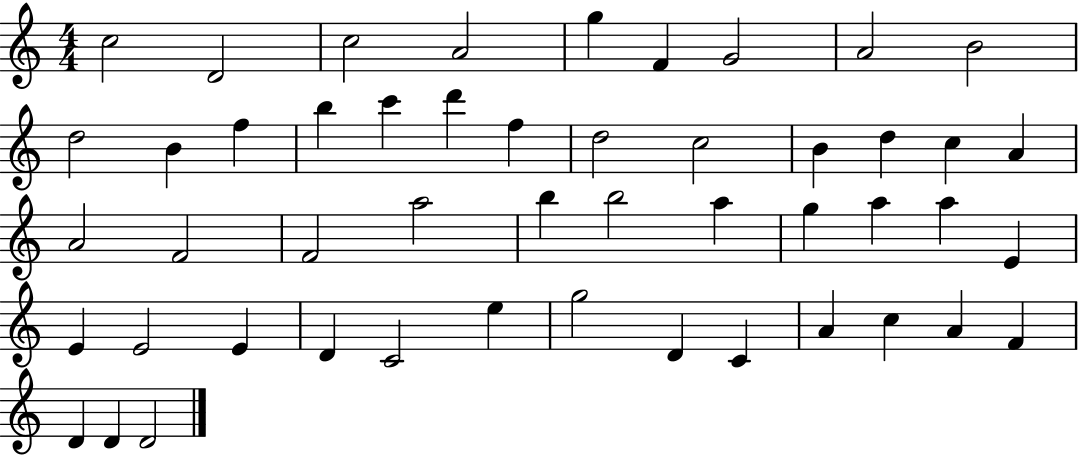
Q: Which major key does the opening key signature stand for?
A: C major